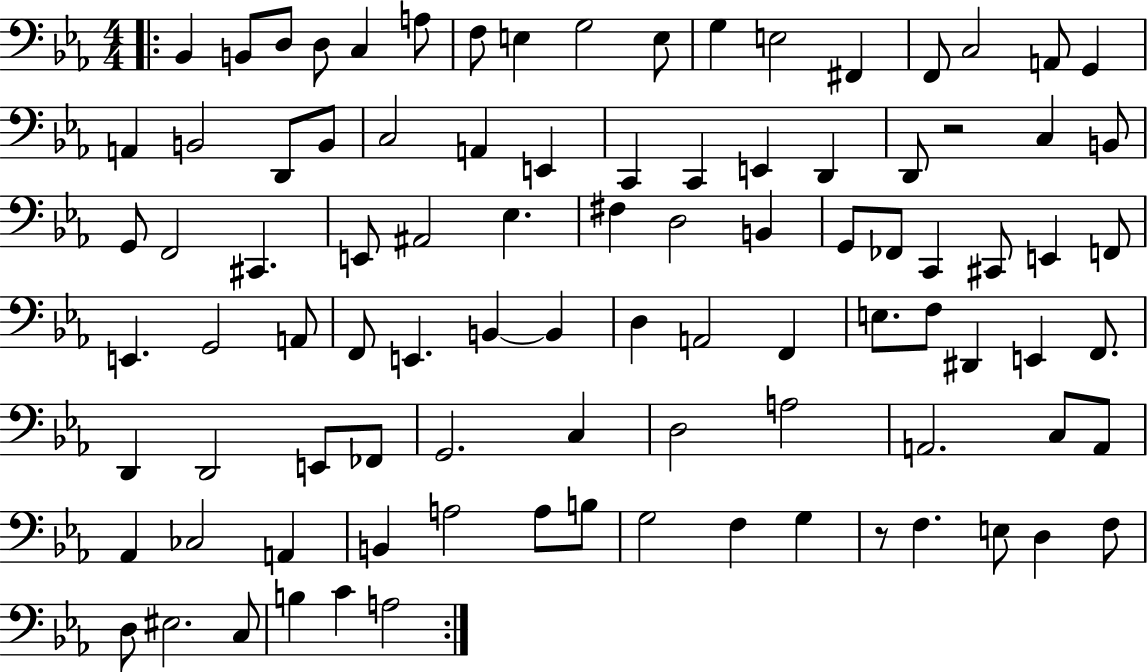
Bb2/q B2/e D3/e D3/e C3/q A3/e F3/e E3/q G3/h E3/e G3/q E3/h F#2/q F2/e C3/h A2/e G2/q A2/q B2/h D2/e B2/e C3/h A2/q E2/q C2/q C2/q E2/q D2/q D2/e R/h C3/q B2/e G2/e F2/h C#2/q. E2/e A#2/h Eb3/q. F#3/q D3/h B2/q G2/e Fb2/e C2/q C#2/e E2/q F2/e E2/q. G2/h A2/e F2/e E2/q. B2/q B2/q D3/q A2/h F2/q E3/e. F3/e D#2/q E2/q F2/e. D2/q D2/h E2/e Fb2/e G2/h. C3/q D3/h A3/h A2/h. C3/e A2/e Ab2/q Cb3/h A2/q B2/q A3/h A3/e B3/e G3/h F3/q G3/q R/e F3/q. E3/e D3/q F3/e D3/e E#3/h. C3/e B3/q C4/q A3/h